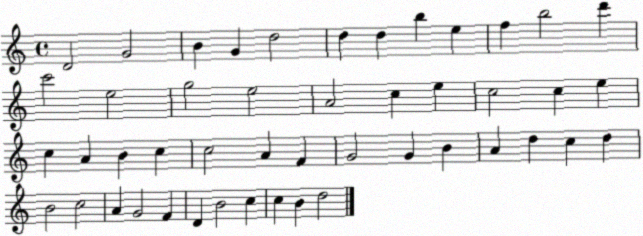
X:1
T:
M:C
L:1/8
K:C
D4 G4 | B2 G2 d4 | d2 d2 b2 e2 | f2 b4 d'2 |
c'4 e4 | g4 e4 | A4 c2 e2 | c4 c2 e2 |
c2 A2 B2 c2 | c4 A2 F2 | G4 G2 B2 | A2 d2 c2 d2 |
B4 c4 | A2 G4 F2 | D2 B4 c2 | c2 B2 d4 |]